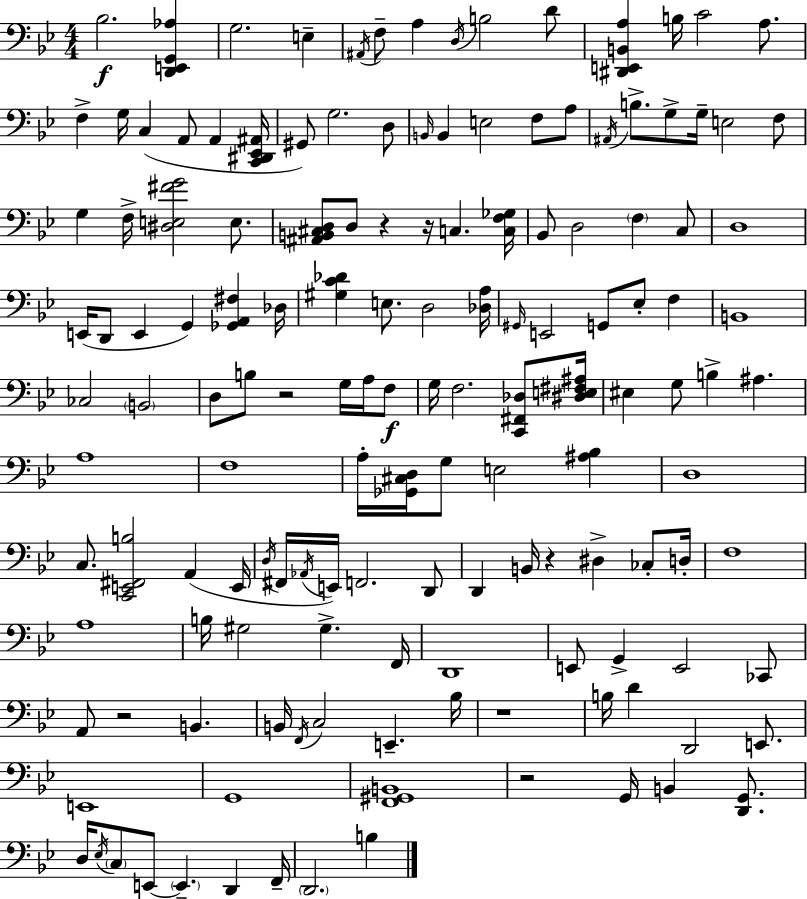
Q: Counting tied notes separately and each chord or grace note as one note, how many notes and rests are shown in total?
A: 145